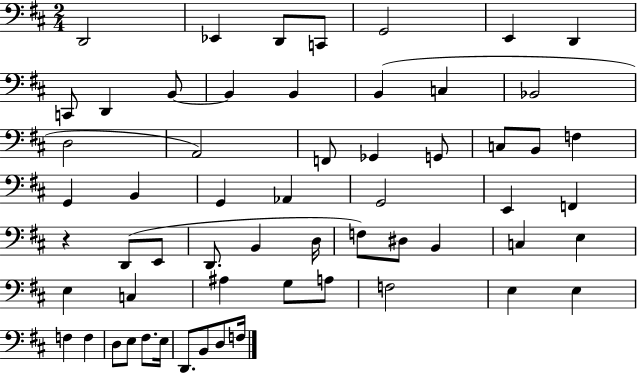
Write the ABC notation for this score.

X:1
T:
M:2/4
L:1/8
K:D clef=bass
D,,4 | _E,,2 D,, =C,, | G,,4 | E,,2 D,,2 |
=C,, D,,2 B,,- | B,,2 B,,2 | (B,,2 =C,2 | _B,,4 |
D,4 | A,,4) | =F,, _G,,2 =G,, | =C, B,, =F,2 |
G,,2 B,,2 | G,,2 _A,,2 | G,,4 | E,,2 =F,,2 |
z2 (D,, E,, | D,,3/2 B,,2 D,/2 | =F,) ^D, B,,2 | =C,2 E,2 |
E,2 =C,2 | ^A,2 G, =A, | =F,4 | E,2 E,2 |
=F,2 =F,2 | D, E, F,3/2 E,/2 | D,,3/2 B,, D, =F,/2 |]